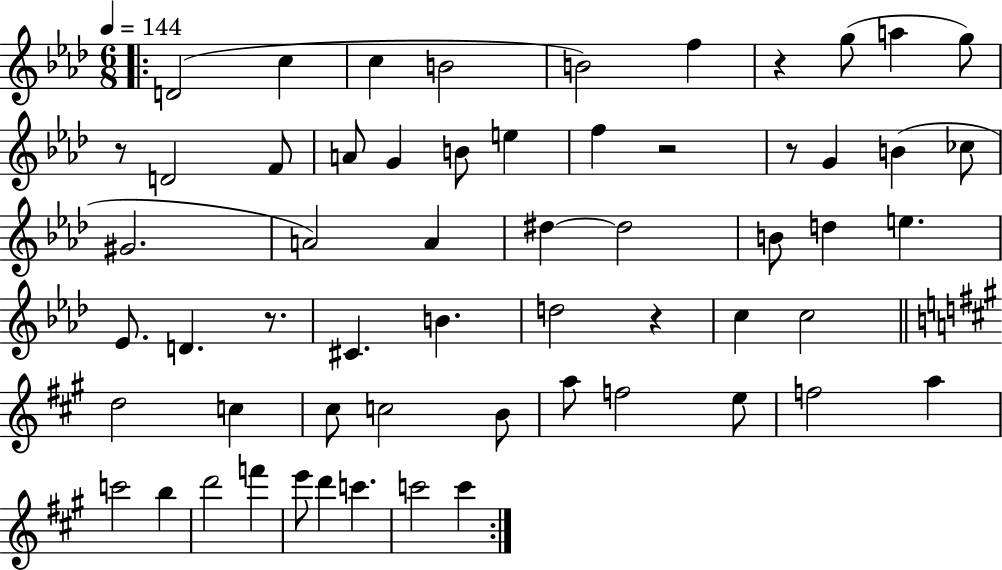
D4/h C5/q C5/q B4/h B4/h F5/q R/q G5/e A5/q G5/e R/e D4/h F4/e A4/e G4/q B4/e E5/q F5/q R/h R/e G4/q B4/q Cb5/e G#4/h. A4/h A4/q D#5/q D#5/h B4/e D5/q E5/q. Eb4/e. D4/q. R/e. C#4/q. B4/q. D5/h R/q C5/q C5/h D5/h C5/q C#5/e C5/h B4/e A5/e F5/h E5/e F5/h A5/q C6/h B5/q D6/h F6/q E6/e D6/q C6/q. C6/h C6/q